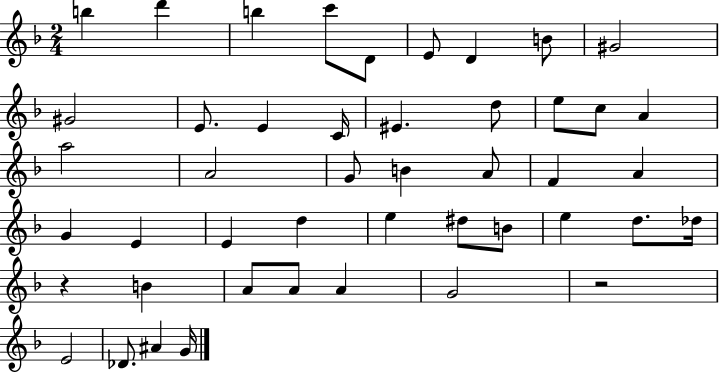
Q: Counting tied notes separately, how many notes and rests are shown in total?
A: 46